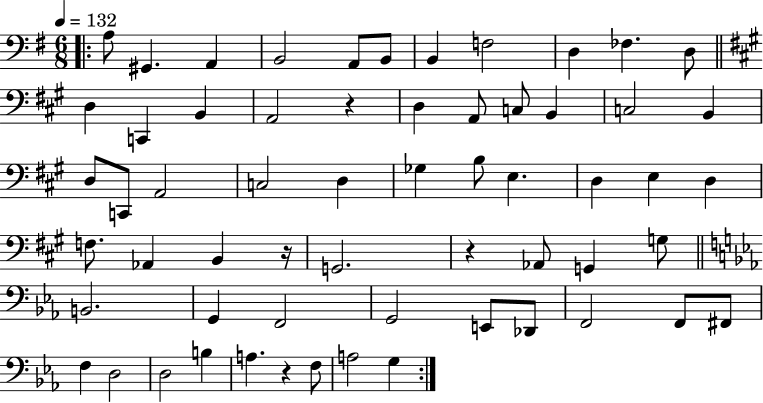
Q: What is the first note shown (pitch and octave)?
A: A3